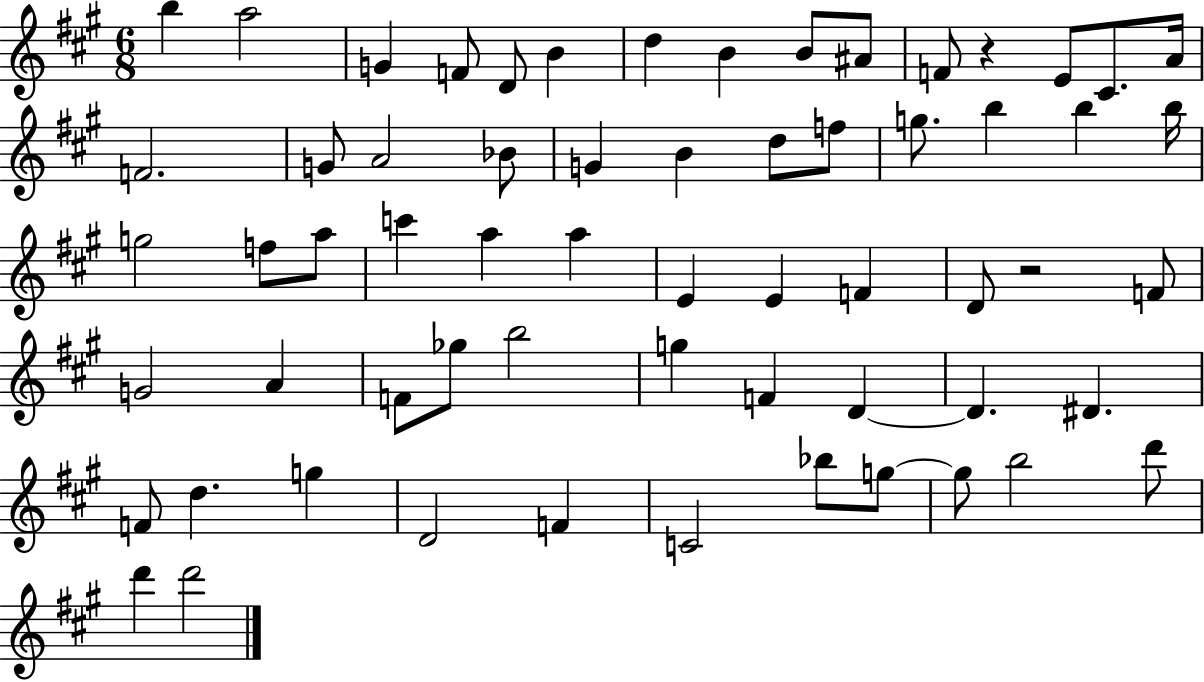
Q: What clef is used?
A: treble